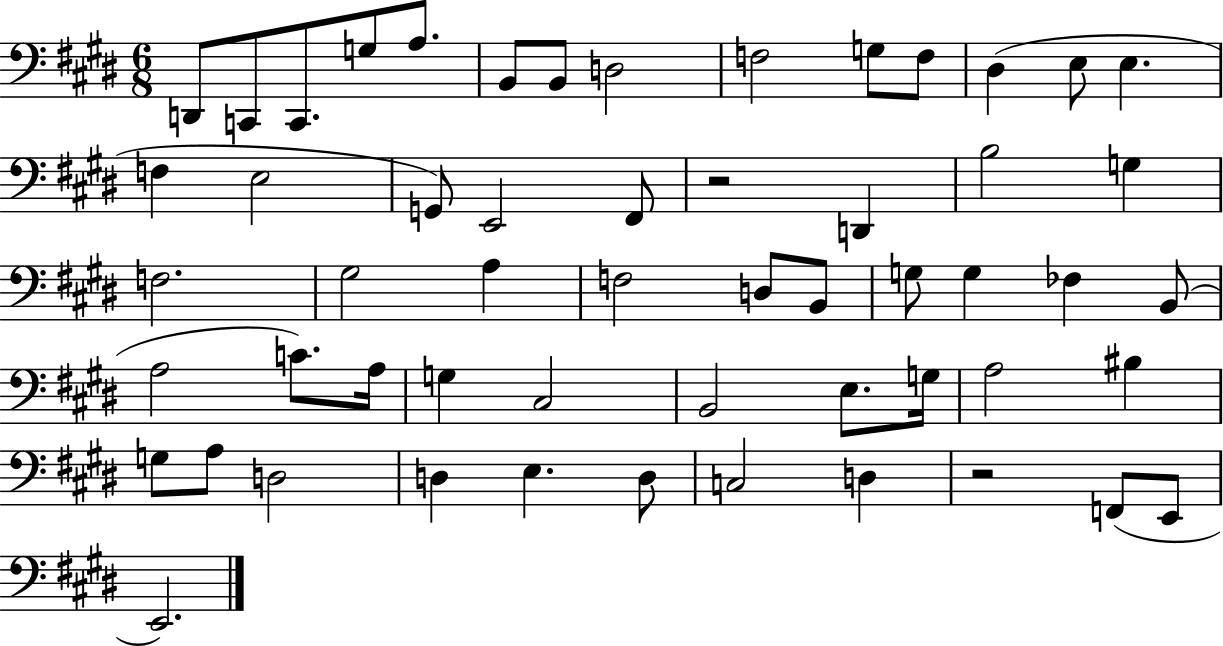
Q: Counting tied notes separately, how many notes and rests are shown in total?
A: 55